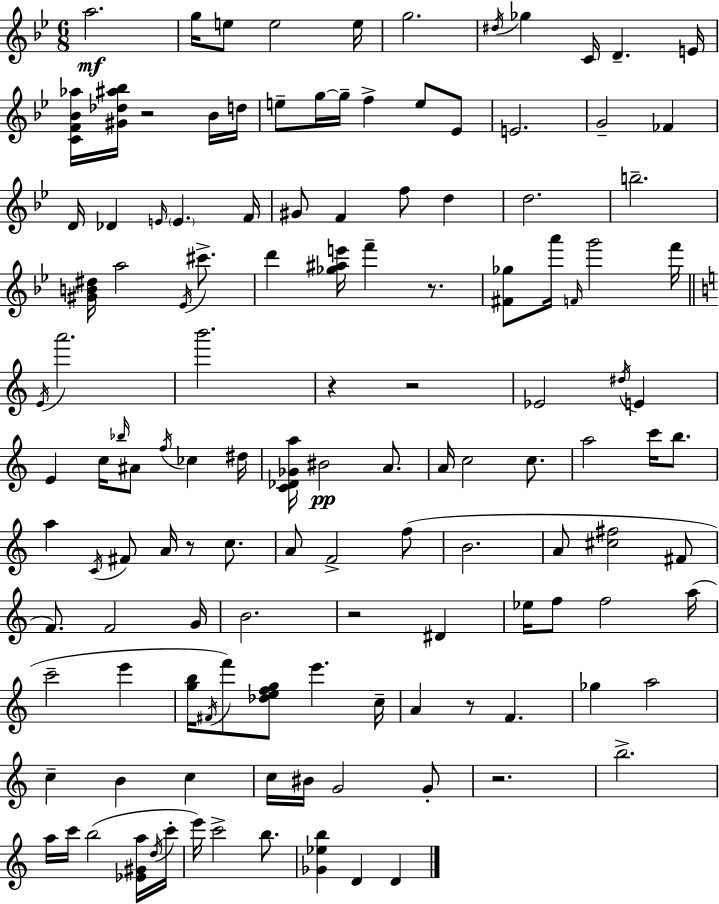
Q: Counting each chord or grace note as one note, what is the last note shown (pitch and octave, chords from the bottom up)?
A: D4